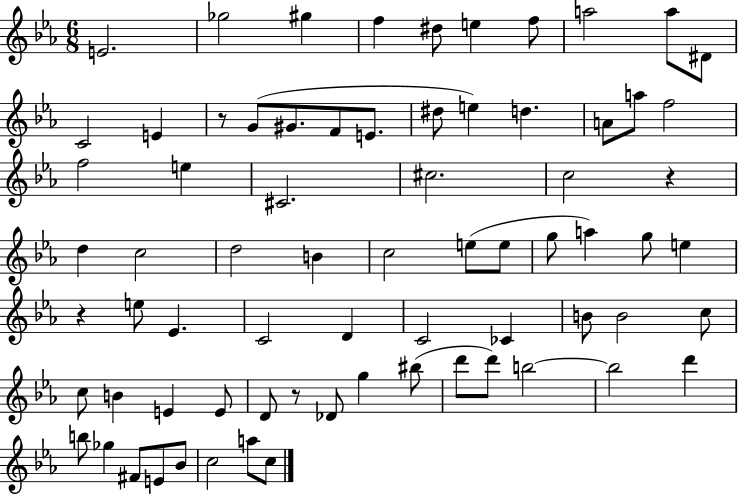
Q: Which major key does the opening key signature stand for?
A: Eb major